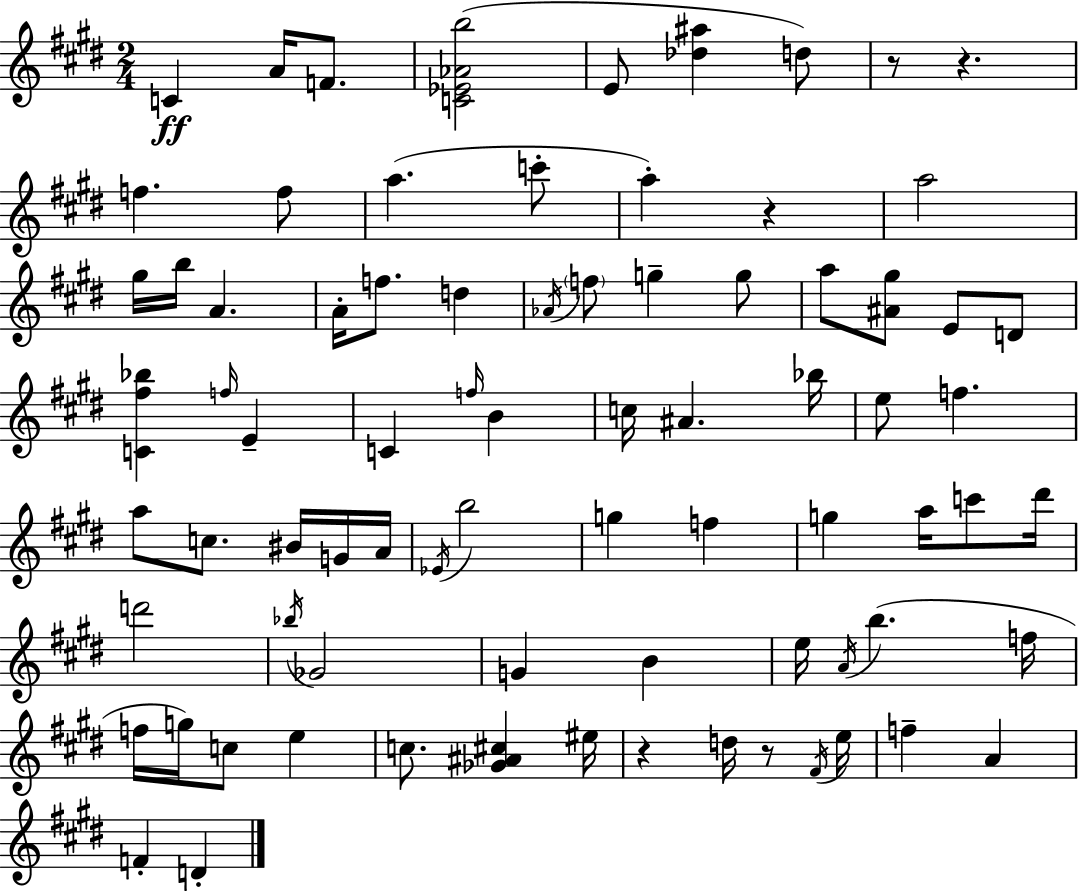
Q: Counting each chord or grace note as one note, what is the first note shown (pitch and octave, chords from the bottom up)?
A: C4